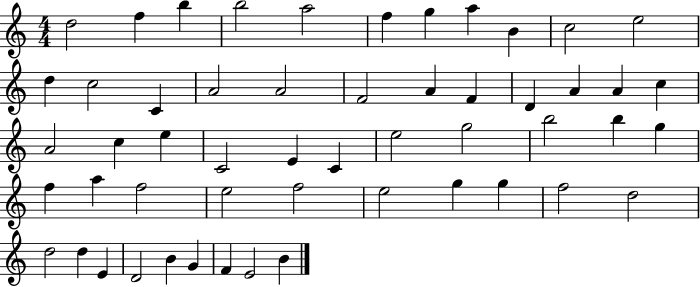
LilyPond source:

{
  \clef treble
  \numericTimeSignature
  \time 4/4
  \key c \major
  d''2 f''4 b''4 | b''2 a''2 | f''4 g''4 a''4 b'4 | c''2 e''2 | \break d''4 c''2 c'4 | a'2 a'2 | f'2 a'4 f'4 | d'4 a'4 a'4 c''4 | \break a'2 c''4 e''4 | c'2 e'4 c'4 | e''2 g''2 | b''2 b''4 g''4 | \break f''4 a''4 f''2 | e''2 f''2 | e''2 g''4 g''4 | f''2 d''2 | \break d''2 d''4 e'4 | d'2 b'4 g'4 | f'4 e'2 b'4 | \bar "|."
}